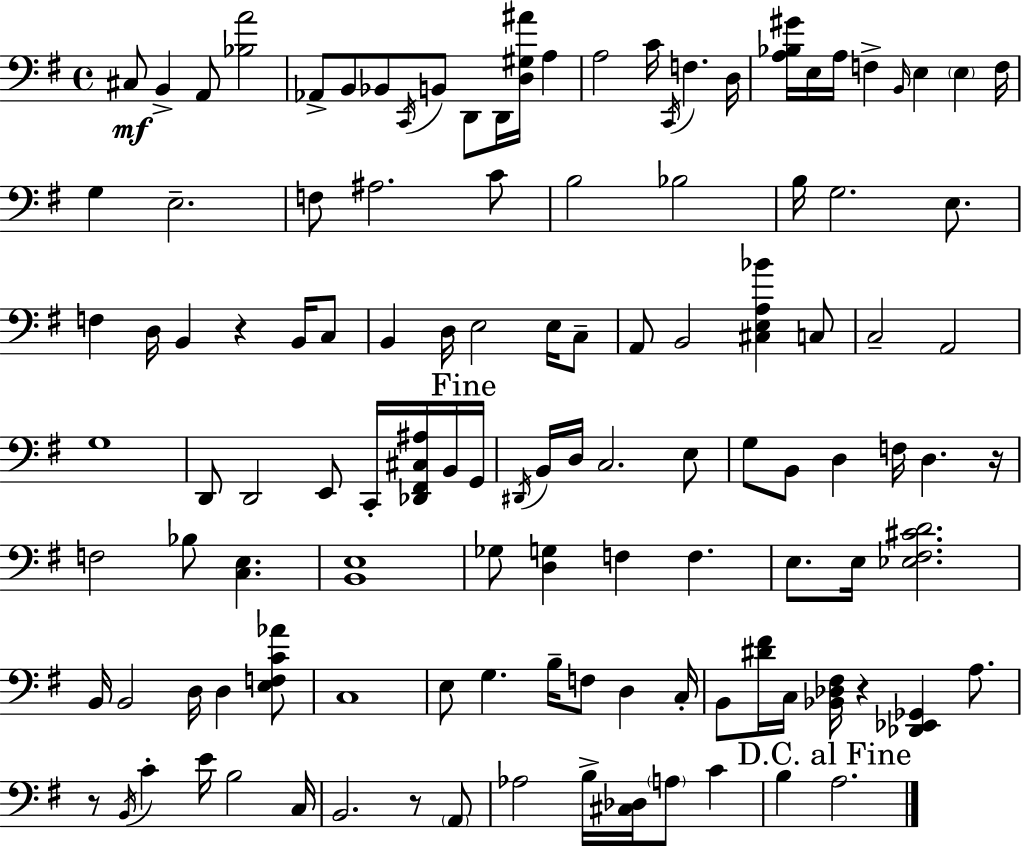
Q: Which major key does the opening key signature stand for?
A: G major